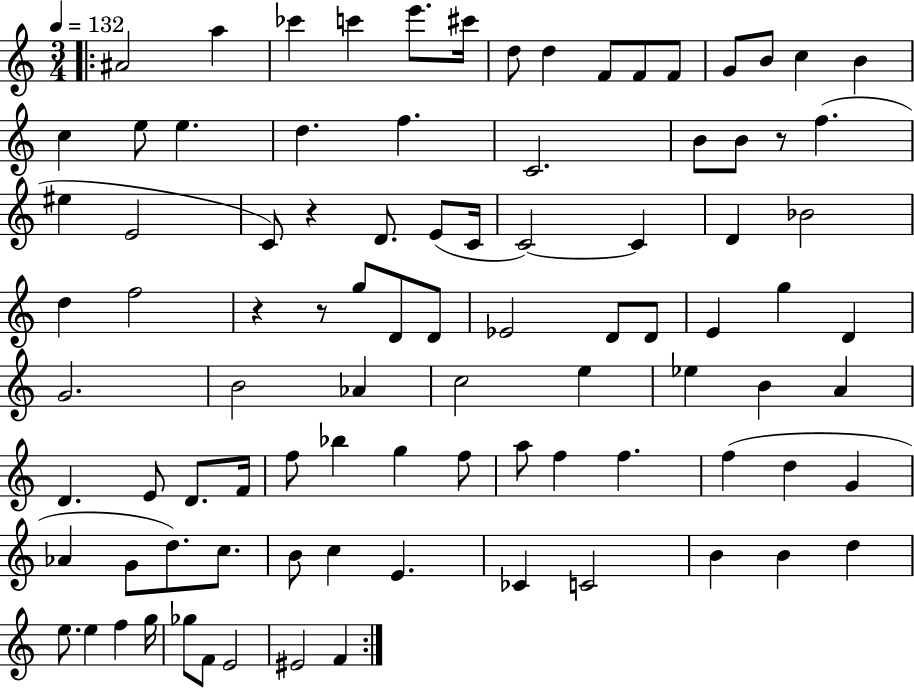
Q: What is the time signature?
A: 3/4